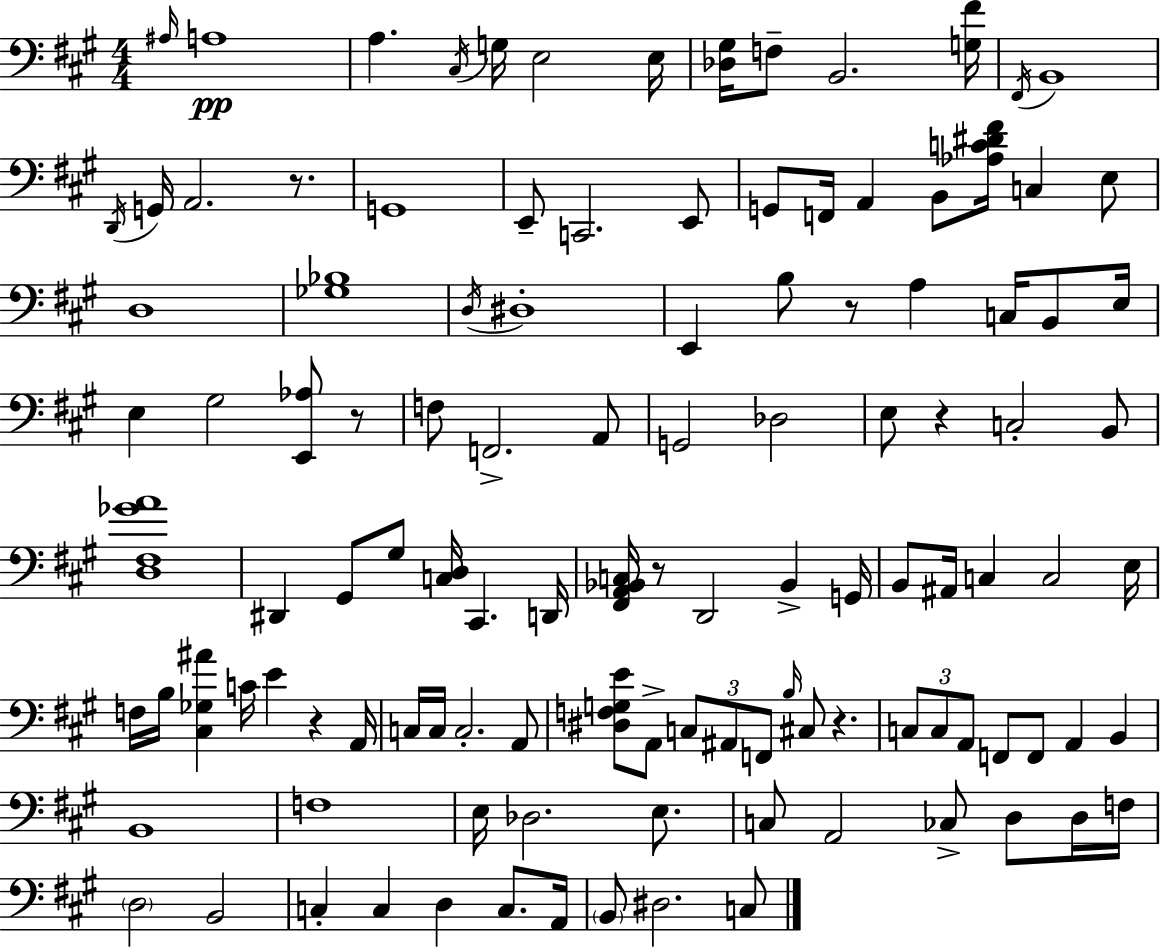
{
  \clef bass
  \numericTimeSignature
  \time 4/4
  \key a \major
  \grace { ais16 }\pp a1 | a4. \acciaccatura { cis16 } g16 e2 e16 | <des gis>16 f8-- b,2. <g fis'>16 | \acciaccatura { fis,16 } b,1 | \break \acciaccatura { d,16 } g,16 a,2. r8. | g,1 | e,8-- c,2. e,8 | g,8 f,16 a,4 b,8 <aes c' dis' fis'>16 c4 e8 | \break d1 | <ges bes>1 | \acciaccatura { d16 } dis1-. | e,4 b8 r8 a4 c16 b,8 e16 | \break e4 gis2 <e, aes>8 r8 | f8 f,2.-> a,8 | g,2 des2 | e8 r4 c2-. b,8 | \break <d fis ges' a'>1 | dis,4 gis,8 gis8 <c d>16 cis,4. d,16 | <fis, a, bes, c>16 r8 d,2 bes,4-> g,16 | b,8 ais,16 c4 c2 e16 | \break f16 b16 <cis ges ais'>4 c'16 e'4 r4 a,16 | c16 c16 c2.-. a,8 | <dis f g e'>8 a,8-> \tuplet 3/2 { c8 ais,8 f,8 } \grace { b16 } cis8 r4. | \tuplet 3/2 { c8 c8 a,8 } f,8 f,8 a,4 b,4 | \break b,1 | f1 | e16 des2. e8. | c8 a,2 ces8-> d8 d16 f16 | \break \parenthesize d2 b,2 | c4-. c4 d4 c8. a,16 | \parenthesize b,8 dis2. c8 | \bar "|."
}